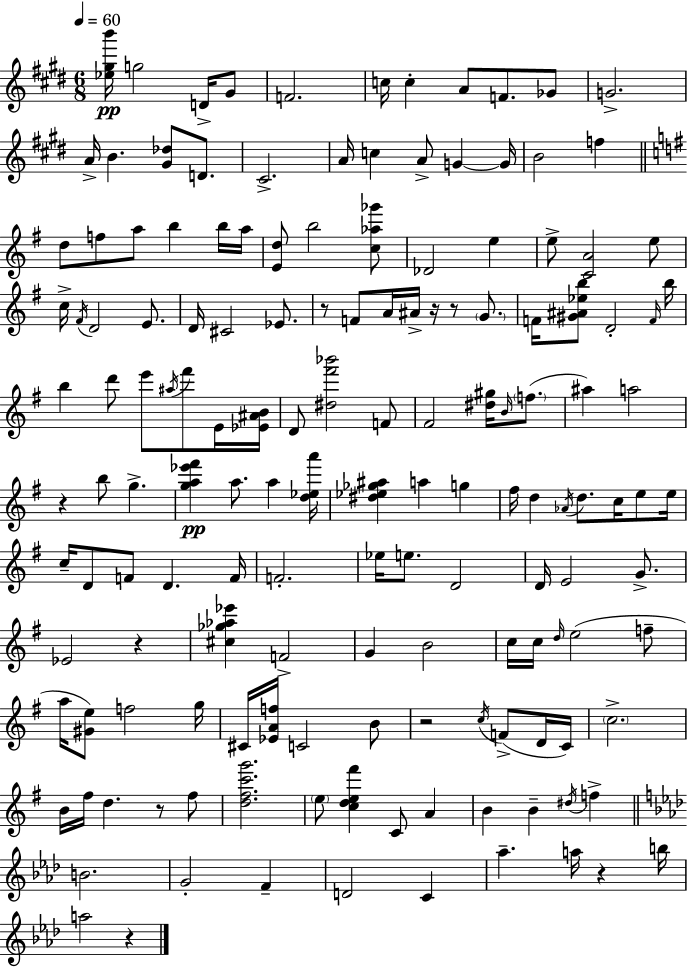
{
  \clef treble
  \numericTimeSignature
  \time 6/8
  \key e \major
  \tempo 4 = 60
  <ees'' gis'' b'''>16\pp g''2 d'16-> gis'8 | f'2. | c''16 c''4-. a'8 f'8. ges'8 | g'2.-> | \break a'16-> b'4. <gis' des''>8 d'8. | cis'2.-> | a'16 c''4 a'8-> g'4~ g'16 | b'2 f''4 | \break \bar "||" \break \key e \minor d''8 f''8 a''8 b''4 b''16 a''16 | <e' d''>8 b''2 <c'' aes'' ges'''>8 | des'2 e''4 | e''8-> <c' a'>2 e''8 | \break c''16-> \acciaccatura { fis'16 } d'2 e'8. | d'16 cis'2 ees'8. | r8 f'8 a'16 ais'16-> r16 r8 \parenthesize g'8. | f'16 <gis' ais' ees'' b''>8 d'2-. \grace { f'16 } b''16 | \break b''4 d'''8 e'''8 \acciaccatura { ais''16 } fis'''8 e'16 <ees' ais' b'>16 | d'8 <dis'' fis''' bes'''>2 f'8 | fis'2 <dis'' gis''>16 \grace { b'16 }( \parenthesize f''8. | ais''4) a''2 | \break r4 b''8 g''4.-> | <g'' a'' ees''' fis'''>4\pp a''8. a''4 <d'' ees'' a'''>16 | <dis'' ees'' ges'' ais''>4 a''4 g''4 | fis''16 d''4 \acciaccatura { aes'16 } d''8. c''16 e''8 e''16 | \break c''16-- d'8 f'8 d'4. f'16 | f'2.-. | ees''16 e''8. d'2 | d'16 e'2 g'8.-> | \break ees'2 r4 | <cis'' ges'' aes'' ees'''>4 f'2-> | g'4 b'2 | c''16 c''16 \grace { d''16 } e''2( f''8-- | \break a''16 <gis' e''>8) f''2 g''16 | cis'16 <ees' a' f''>16 c'2 b'8 | r2 \acciaccatura { c''16 }( f'8-> d'16 c'16) | \parenthesize c''2.-> | \break b'16 fis''16 d''4. r8 fis''8 | <d'' fis'' c''' g'''>2. | \parenthesize e''8 <c'' d'' e'' fis'''>4 c'8 a'4 | b'4 b'4-- \acciaccatura { dis''16 } f''4-> | \break \bar "||" \break \key aes \major b'2. | g'2-. f'4-- | d'2 c'4 | aes''4.-- a''16 r4 b''16 | \break a''2 r4 | \bar "|."
}